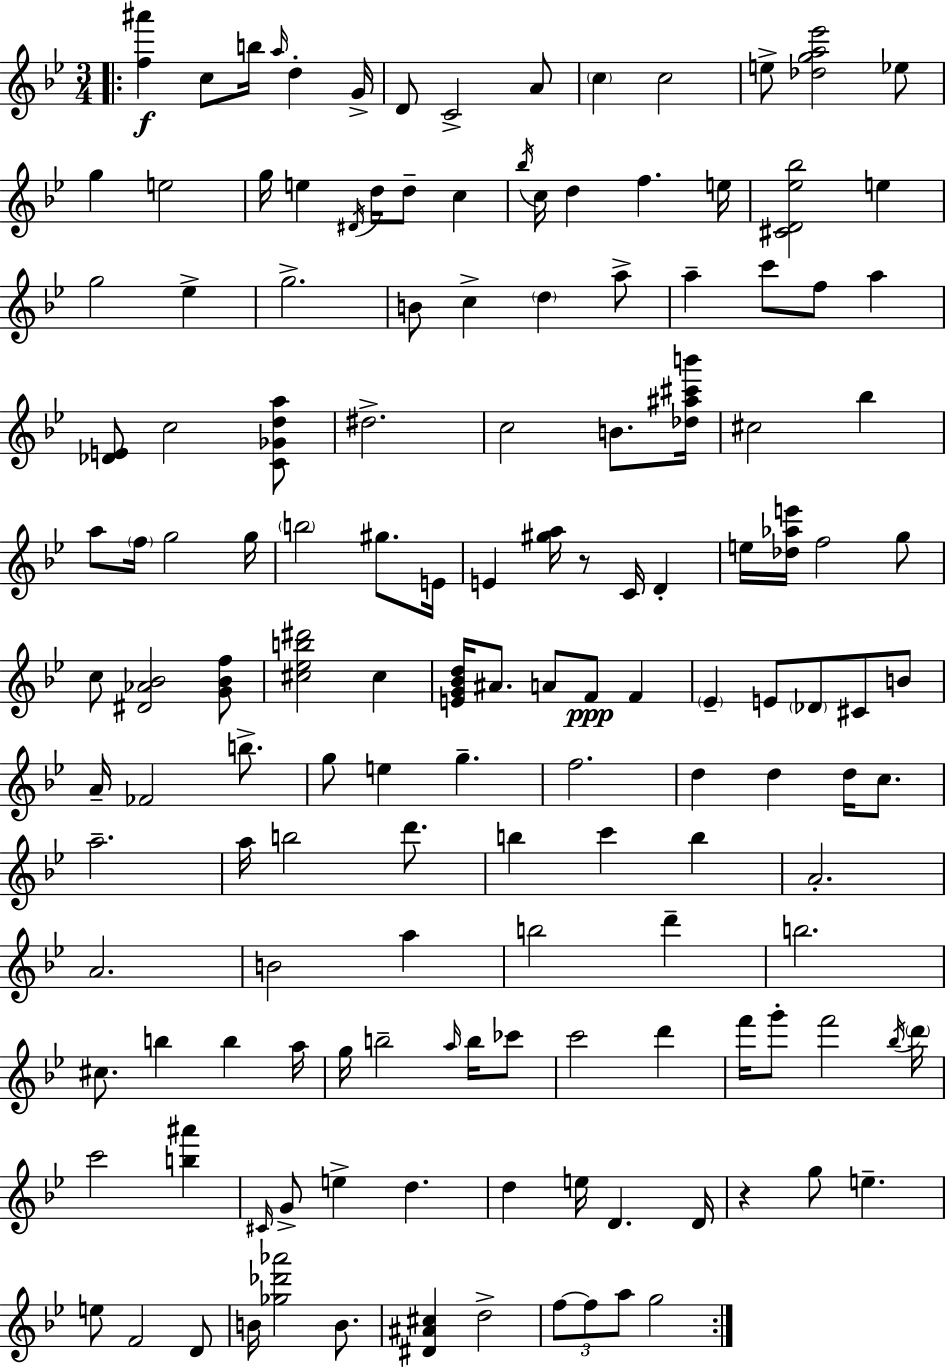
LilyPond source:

{
  \clef treble
  \numericTimeSignature
  \time 3/4
  \key bes \major
  \repeat volta 2 { \bar ".|:" <f'' ais'''>4\f c''8 b''16 \grace { a''16 } d''4-. g'16-> | d'8 c'2-> a'8 | \parenthesize c''4 c''2 | e''8-> <des'' g'' a'' ees'''>2 ees''8 | \break g''4 e''2 | g''16 e''4 \acciaccatura { dis'16 } d''16 d''8-- c''4 | \acciaccatura { bes''16 } c''16 d''4 f''4. e''16 | <cis' d' ees'' bes''>2 e''4 | \break g''2 ees''4-> | g''2.-> | b'8 c''4-> \parenthesize d''4 a''8-> | a''4-- c'''8 f''8 a''4 | \break <des' e'>8 c''2 <c' ges' d'' a''>8 | dis''2.-> | c''2 b'8. <des'' ais'' cis''' b'''>16 | cis''2 bes''4 | \break a''8 \parenthesize f''16 g''2 g''16 | \parenthesize b''2 gis''8. e'16 | e'4 <gis'' a''>16 r8 c'16 d'4-. | e''16 <des'' aes'' e'''>16 f''2 g''8 | \break c''8 <dis' aes' bes'>2 <g' bes' f''>8 | <cis'' ees'' b'' dis'''>2 cis''4 | <e' g' bes' d''>16 ais'8. a'8 f'8\ppp f'4 | \parenthesize ees'4-- e'8 \parenthesize des'8 cis'8 b'8 | \break a'16-- fes'2 b''8.-> | g''8 e''4 g''4.-- | f''2. | d''4 d''4 d''16 c''8. | \break a''2.-- | a''16 b''2 d'''8. | b''4 c'''4 b''4 | a'2.-. | \break a'2. | b'2 a''4 | b''2 d'''4-- | b''2. | \break cis''8. b''4 b''4 a''16 | g''16 b''2-- \grace { a''16 } b''16 ces'''8 | c'''2 d'''4 | f'''16 g'''8-. f'''2 \acciaccatura { bes''16 } \parenthesize d'''16 | \break c'''2 <b'' ais'''>4 | \grace { cis'16 } g'8-> e''4-> d''4. | d''4 e''16 d'4. d'16 | r4 g''8 e''4.-- | \break e''8 f'2 d'8 | b'16 <ges'' des''' aes'''>2 b'8. | <dis' ais' cis''>4 d''2-> | \tuplet 3/2 { f''8~ f''8 a''8 } g''2 | \break }
}